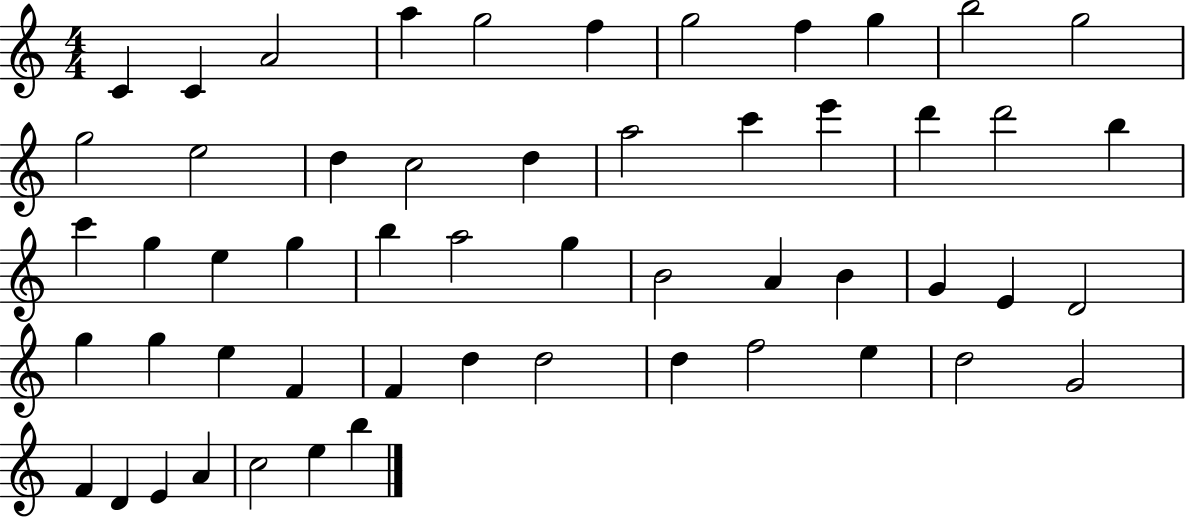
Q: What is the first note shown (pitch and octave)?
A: C4